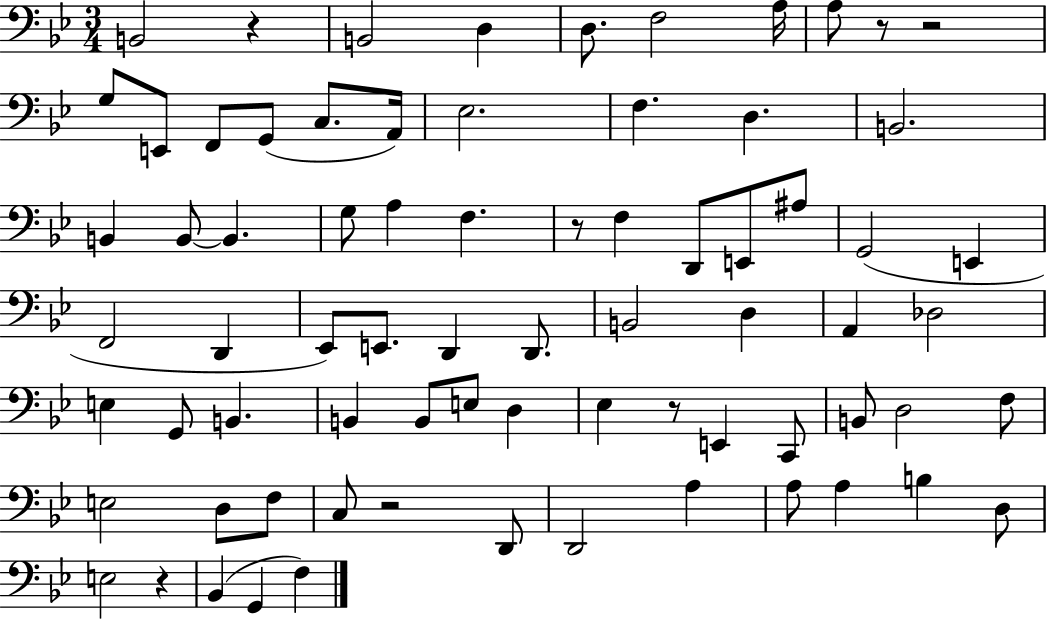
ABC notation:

X:1
T:
M:3/4
L:1/8
K:Bb clef=bass
=B,,4 z2 | =B,,4 D,2 | D,3/2 F,4 A,/2 | A, z z4 |
G, =E,, F,, (G,, C,3/2 A,,/2) | E,6 | F,3 D,3 | =B,,6 |
=B,,2 =B,,- =B,,3 | G, A,2 F,3 | z F,2 D,, =E,, ^A, | (G,,4 =E,,2 |
F,,4 D,,2 | E,,) =E,,3/2 D,,2 D,,3/2 | =B,,4 D,2 | A,,2 _D,4 |
=E,2 G,, =B,,3 | =B,,2 =B,, =E, D,2 | E,2 z =E,,2 C,, | =B,, D,4 F, |
=E,4 D, F, | C, z4 D,, | D,,4 A,2 | A, A,2 =B,2 D, |
=E,4 z2 | (B,,2 G,,2 F,2) |]